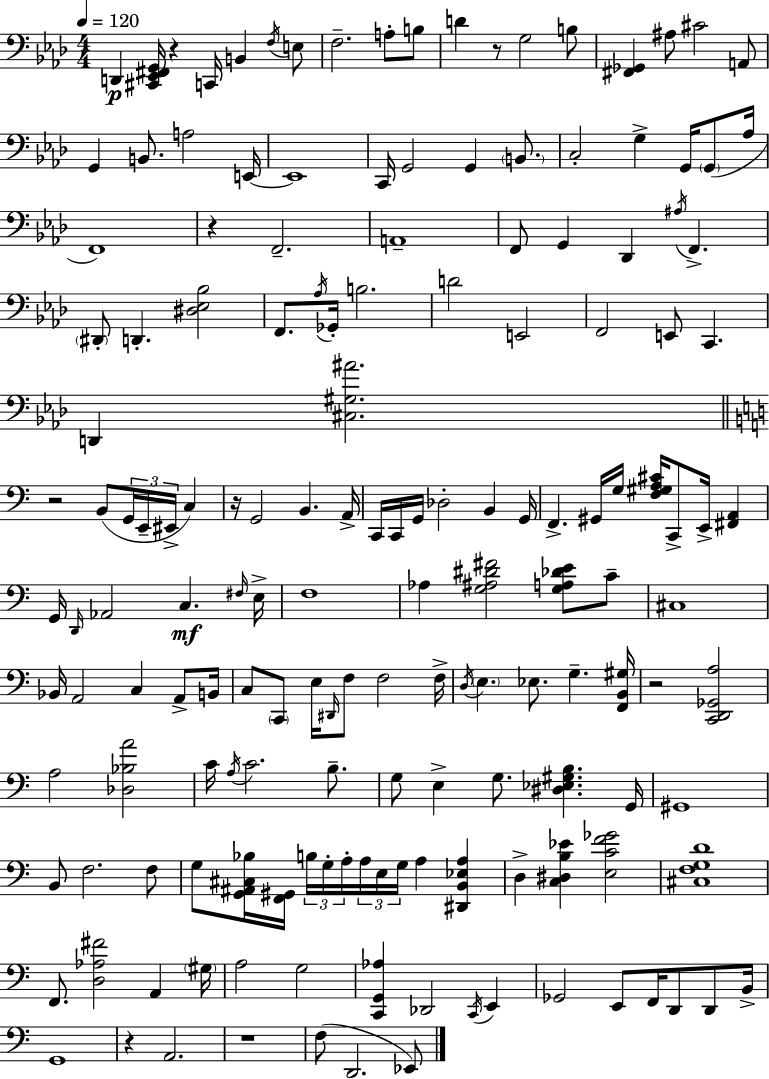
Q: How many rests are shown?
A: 8